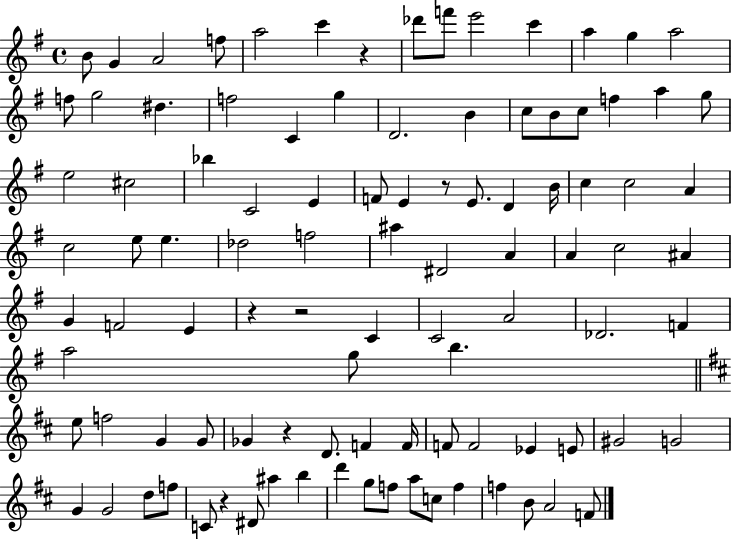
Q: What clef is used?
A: treble